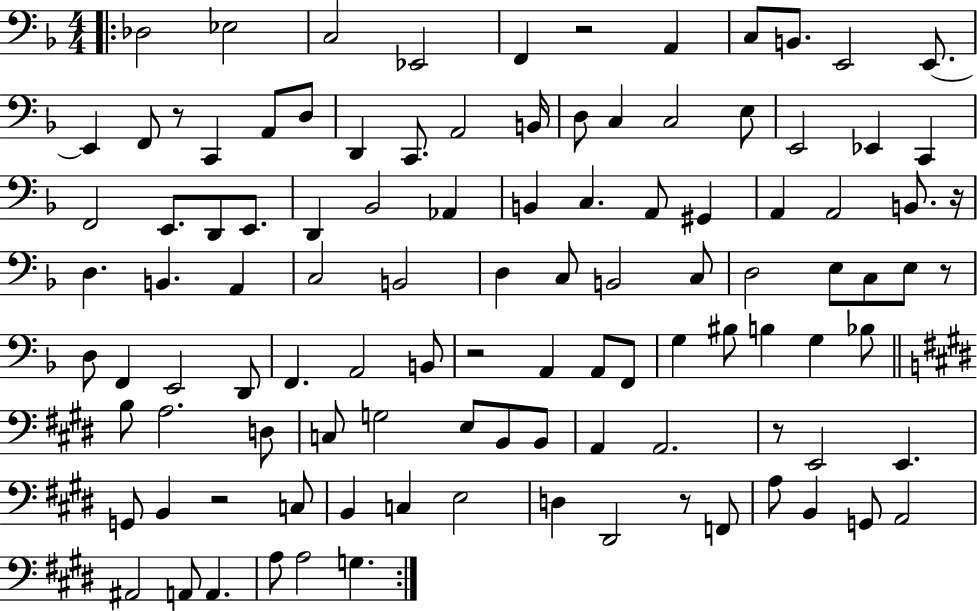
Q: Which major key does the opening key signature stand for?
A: F major